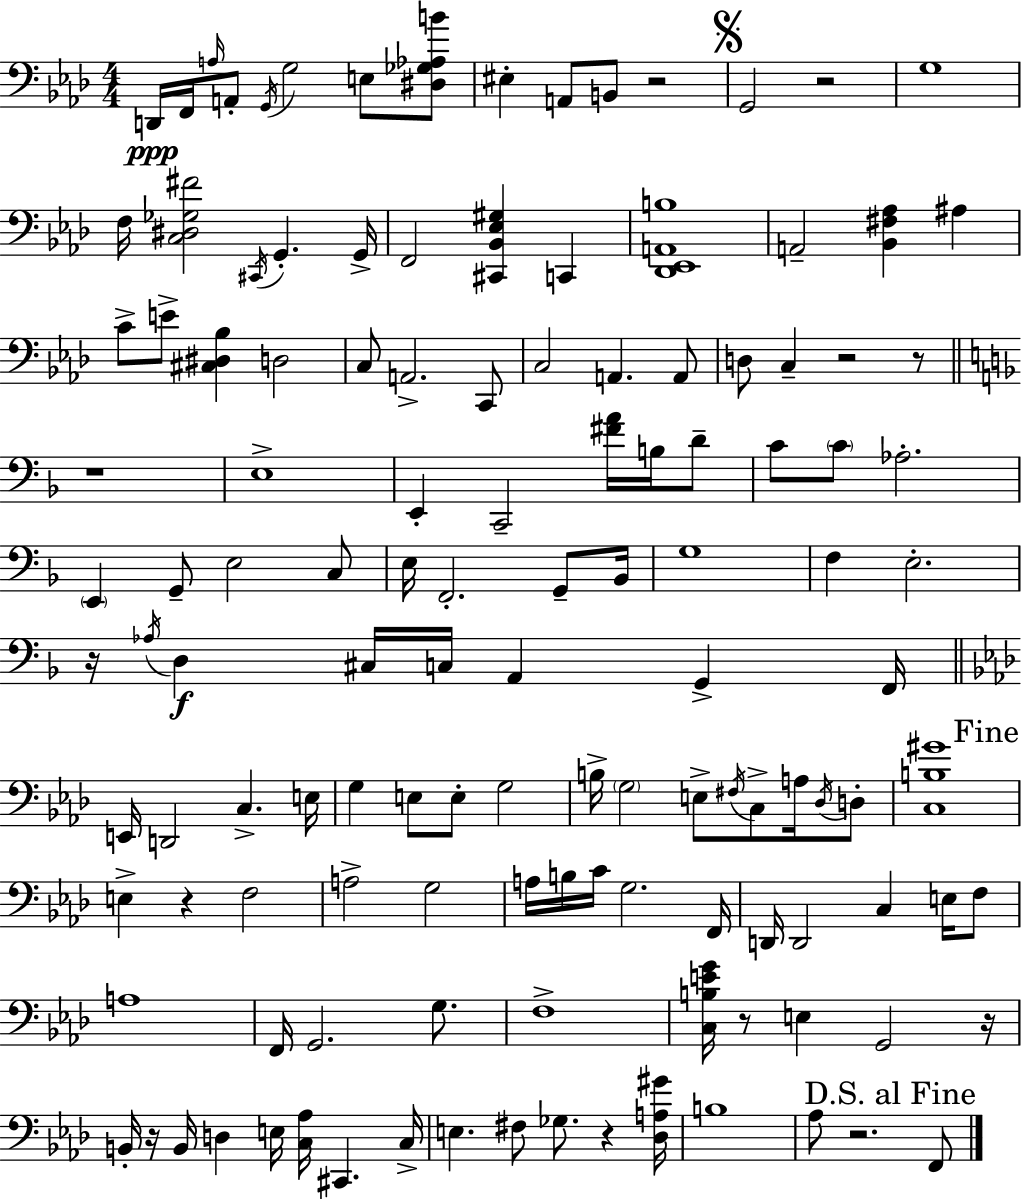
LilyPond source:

{
  \clef bass
  \numericTimeSignature
  \time 4/4
  \key f \minor
  d,16\ppp f,16 \grace { a16 } a,8-. \acciaccatura { g,16 } g2 e8 <dis ges aes b'>8 | eis4-. a,8 b,8 r2 | \mark \markup { \musicglyph "scripts.segno" } g,2 r2 | g1 | \break f16 <c dis ges fis'>2 \acciaccatura { cis,16 } g,4.-. g,16-> | f,2 <cis, bes, ees gis>4 c,4 | <des, ees, a, b>1 | a,2-- <bes, fis aes>4 ais4 | \break c'8-> e'8-> <cis dis bes>4 d2 | c8 a,2.-> c,8 | c2 a,4. a,8 | d8 c4-- r2 r8 | \break \bar "||" \break \key d \minor r1 | e1-> | e,4-. c,2-- <fis' a'>16 b16 d'8-- | c'8 \parenthesize c'8 aes2.-. | \break \parenthesize e,4 g,8-- e2 c8 | e16 f,2.-. g,8-- bes,16 | g1 | f4 e2.-. | \break r16 \acciaccatura { aes16 } d4\f cis16 c16 a,4 g,4-> f,16 | \bar "||" \break \key aes \major e,16 d,2 c4.-> e16 | g4 e8 e8-. g2 | b16-> \parenthesize g2 e8-> \acciaccatura { fis16 } c8-> a16 \acciaccatura { des16 } d8-. | <c b gis'>1 | \break \once \override Score.RehearsalMark.break-visibility = #begin-of-line-invisible \once \override Score.RehearsalMark.self-alignment-X = #RIGHT \mark "Fine" e4-> r4 f2 | a2-> g2 | a16 b16 c'16 g2. f,16 | d,16 d,2 c4 e16 f8 | \break a1 | f,16 g,2. g8. | f1-> | <c b e' g'>16 r8 e4 g,2 r16 | \break b,16-. r16 b,16 d4 e16 <c aes>16 cis,4. c16-> | e4. fis8 ges8. r4 <des a gis'>16 | b1 | aes8 r2. f,8 | \break \once \override Score.RehearsalMark.break-visibility = #begin-of-line-invisible \once \override Score.RehearsalMark.self-alignment-X = #RIGHT \mark "D.S. al Fine" \bar "|."
}